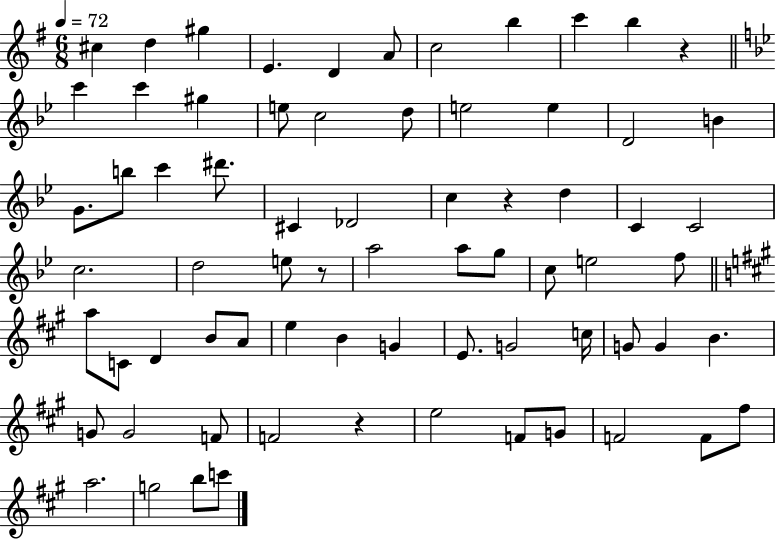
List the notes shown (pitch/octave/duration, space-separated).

C#5/q D5/q G#5/q E4/q. D4/q A4/e C5/h B5/q C6/q B5/q R/q C6/q C6/q G#5/q E5/e C5/h D5/e E5/h E5/q D4/h B4/q G4/e. B5/e C6/q D#6/e. C#4/q Db4/h C5/q R/q D5/q C4/q C4/h C5/h. D5/h E5/e R/e A5/h A5/e G5/e C5/e E5/h F5/e A5/e C4/e D4/q B4/e A4/e E5/q B4/q G4/q E4/e. G4/h C5/s G4/e G4/q B4/q. G4/e G4/h F4/e F4/h R/q E5/h F4/e G4/e F4/h F4/e F#5/e A5/h. G5/h B5/e C6/e